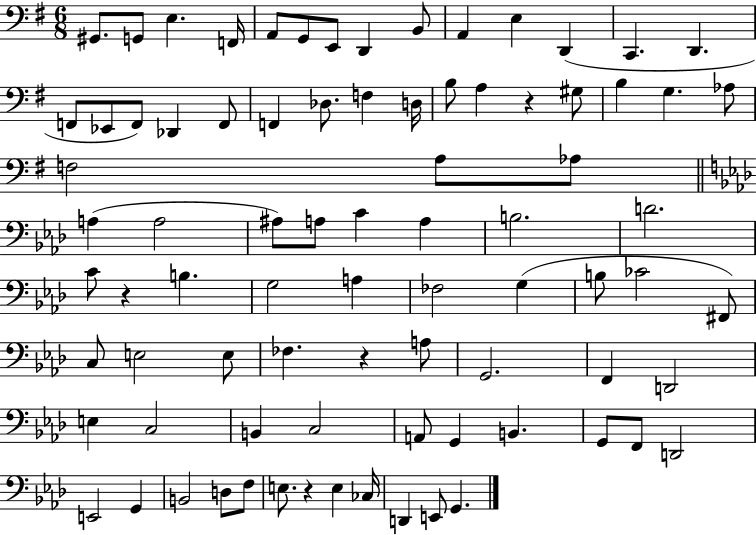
G#2/e. G2/e E3/q. F2/s A2/e G2/e E2/e D2/q B2/e A2/q E3/q D2/q C2/q. D2/q. F2/e Eb2/e F2/e Db2/q F2/e F2/q Db3/e. F3/q D3/s B3/e A3/q R/q G#3/e B3/q G3/q. Ab3/e F3/h A3/e Ab3/e A3/q A3/h A#3/e A3/e C4/q A3/q B3/h. D4/h. C4/e R/q B3/q. G3/h A3/q Fb3/h G3/q B3/e Cb4/h F#2/e C3/e E3/h E3/e Fb3/q. R/q A3/e G2/h. F2/q D2/h E3/q C3/h B2/q C3/h A2/e G2/q B2/q. G2/e F2/e D2/h E2/h G2/q B2/h D3/e F3/e E3/e. R/q E3/q Cb3/s D2/q E2/e G2/q.